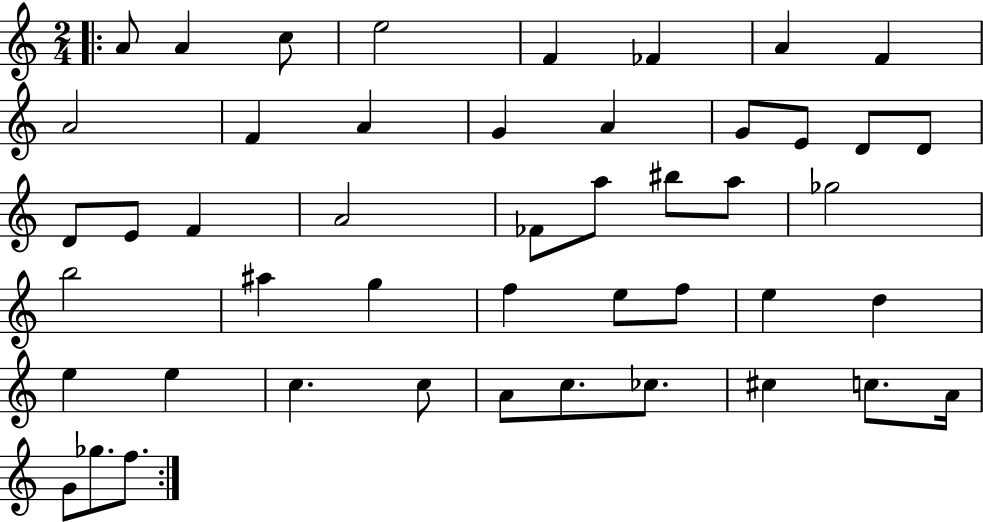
{
  \clef treble
  \numericTimeSignature
  \time 2/4
  \key c \major
  \repeat volta 2 { \bar ".|:" a'8 a'4 c''8 | e''2 | f'4 fes'4 | a'4 f'4 | \break a'2 | f'4 a'4 | g'4 a'4 | g'8 e'8 d'8 d'8 | \break d'8 e'8 f'4 | a'2 | fes'8 a''8 bis''8 a''8 | ges''2 | \break b''2 | ais''4 g''4 | f''4 e''8 f''8 | e''4 d''4 | \break e''4 e''4 | c''4. c''8 | a'8 c''8. ces''8. | cis''4 c''8. a'16 | \break g'8 ges''8. f''8. | }
}